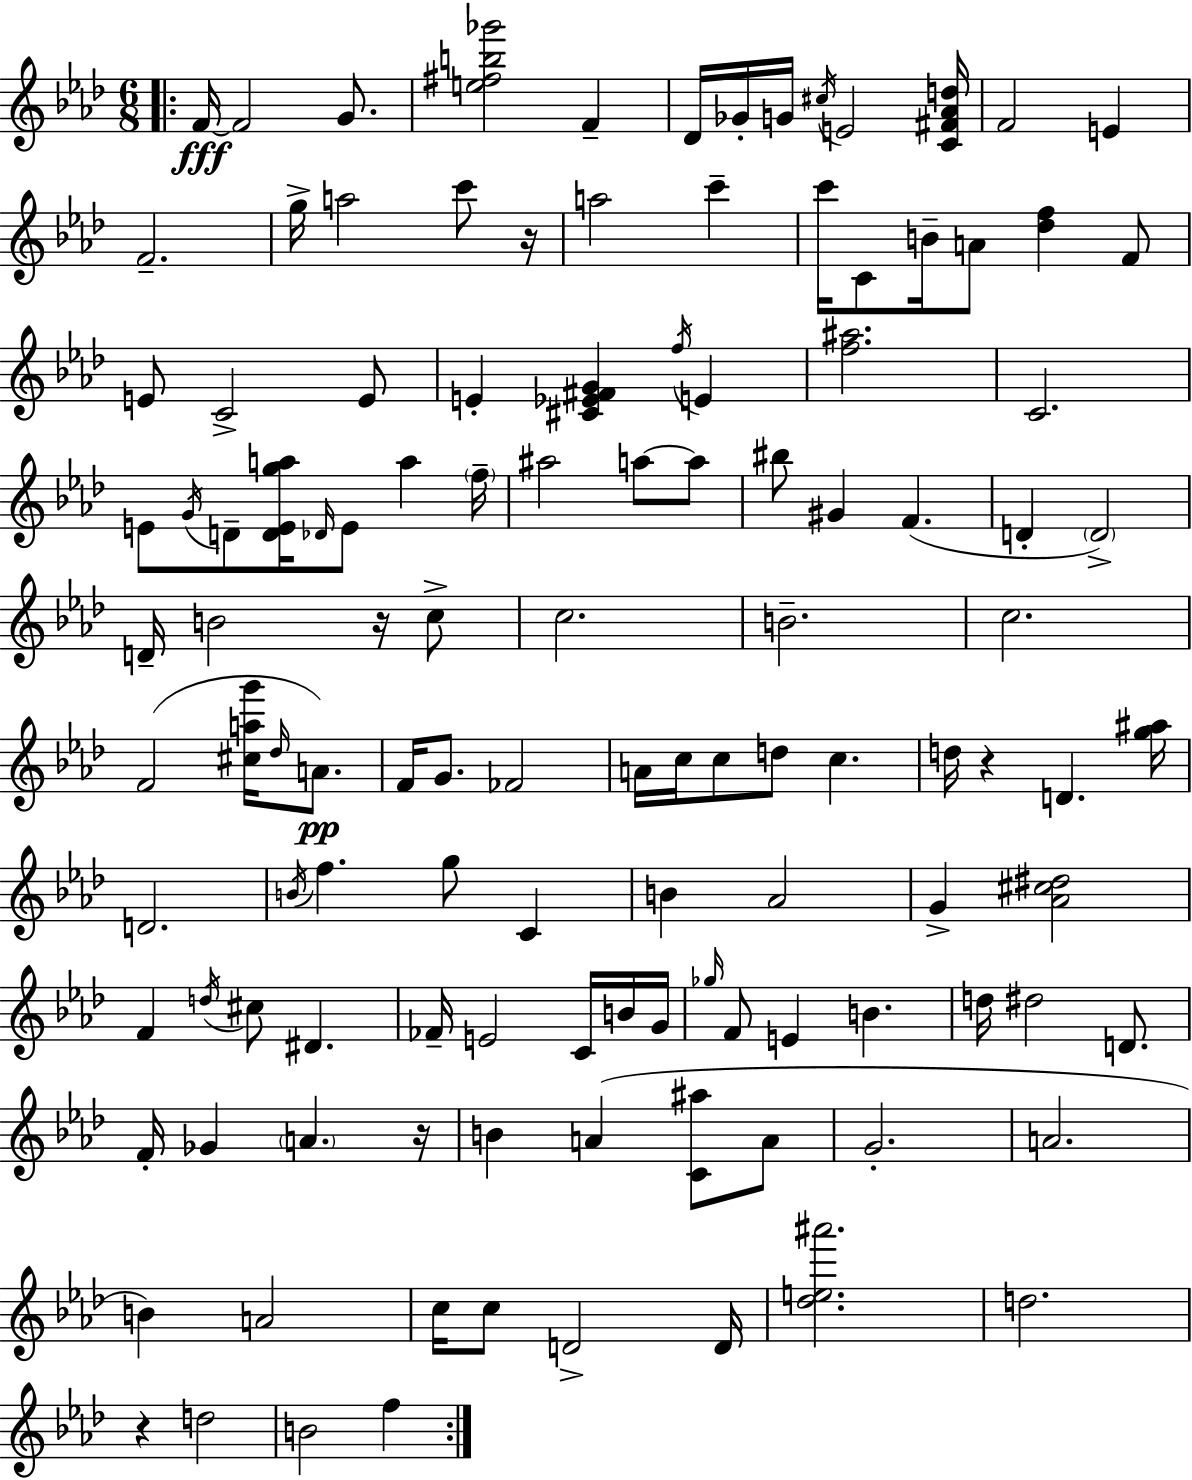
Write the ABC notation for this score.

X:1
T:
M:6/8
L:1/8
K:Fm
|: !fff!F/2- F4 G3/2 | [=e^f=b_g']4 !tenuto!=F2 | D/2 ._G/2 =G/2 {/^c/2} =E4 [=C^FA=d]/2 | F4 =E2 |
!tenuto!F6 | !accent!g/2 =a4 c' z/2 | =a4 !tenuto!c'2 | c'/2 C !tenuto!=B/2 =A [df]2 F |
=E !accent!C4 =E | .=E2 [^C_E^FG]2 {/=f/2} =E2 | [f^a]6 | C6 |
=E {/G/2} !tenuto!=D [=D=Eg=a]/2 {_D/2} =E =a2 !tenuto!f/2 | ^a4 =a- =a | ^b ^G2 (F3 | .=D2 !accent!=D4) |
!tenuto!=D/2 =B4 z/2 !accent!c | c6 | !tenuto!=B6 | c6 |
(F4 [^c=ag']/2 {d/2} !pp!=A3/2) | F/2 G3/2 _F4 | =A/2 c/2 c =d c3 | =d/2 z2 =D3 [g^a]/2 |
=D6 | {/=B/2} f3 g C2 | =B2 A4 | !accent!G2 [A^c^d]4 |
F2 {/=d/2} ^c ^D3 | !tenuto!_F/2 =E4 C/2 =B/2 G/2 | {_g/2} F =E2 =B3 | =d/2 ^d4 =D3/2 |
.F/2 _G2 =A3 z/2 | =B2 (=A2 [C^a] =A | .G6 | =A6 |
=B2) =A4 | c/2 c !accent!=D4 =D/2 | [d=e^a']6 | =d6 |
z2 =d4 | =B4 f2 :|